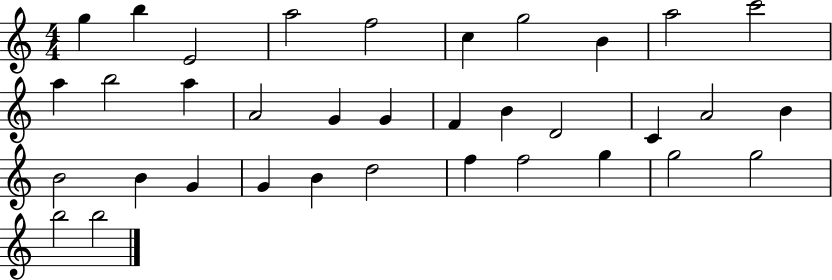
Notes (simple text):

G5/q B5/q E4/h A5/h F5/h C5/q G5/h B4/q A5/h C6/h A5/q B5/h A5/q A4/h G4/q G4/q F4/q B4/q D4/h C4/q A4/h B4/q B4/h B4/q G4/q G4/q B4/q D5/h F5/q F5/h G5/q G5/h G5/h B5/h B5/h